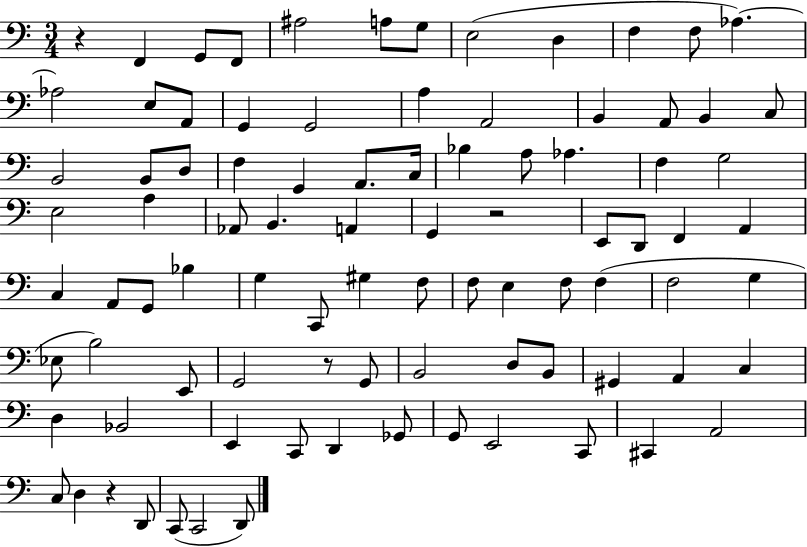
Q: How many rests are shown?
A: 4